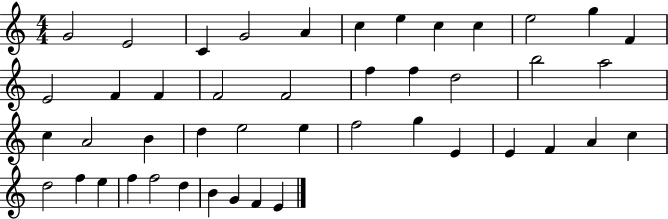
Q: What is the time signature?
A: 4/4